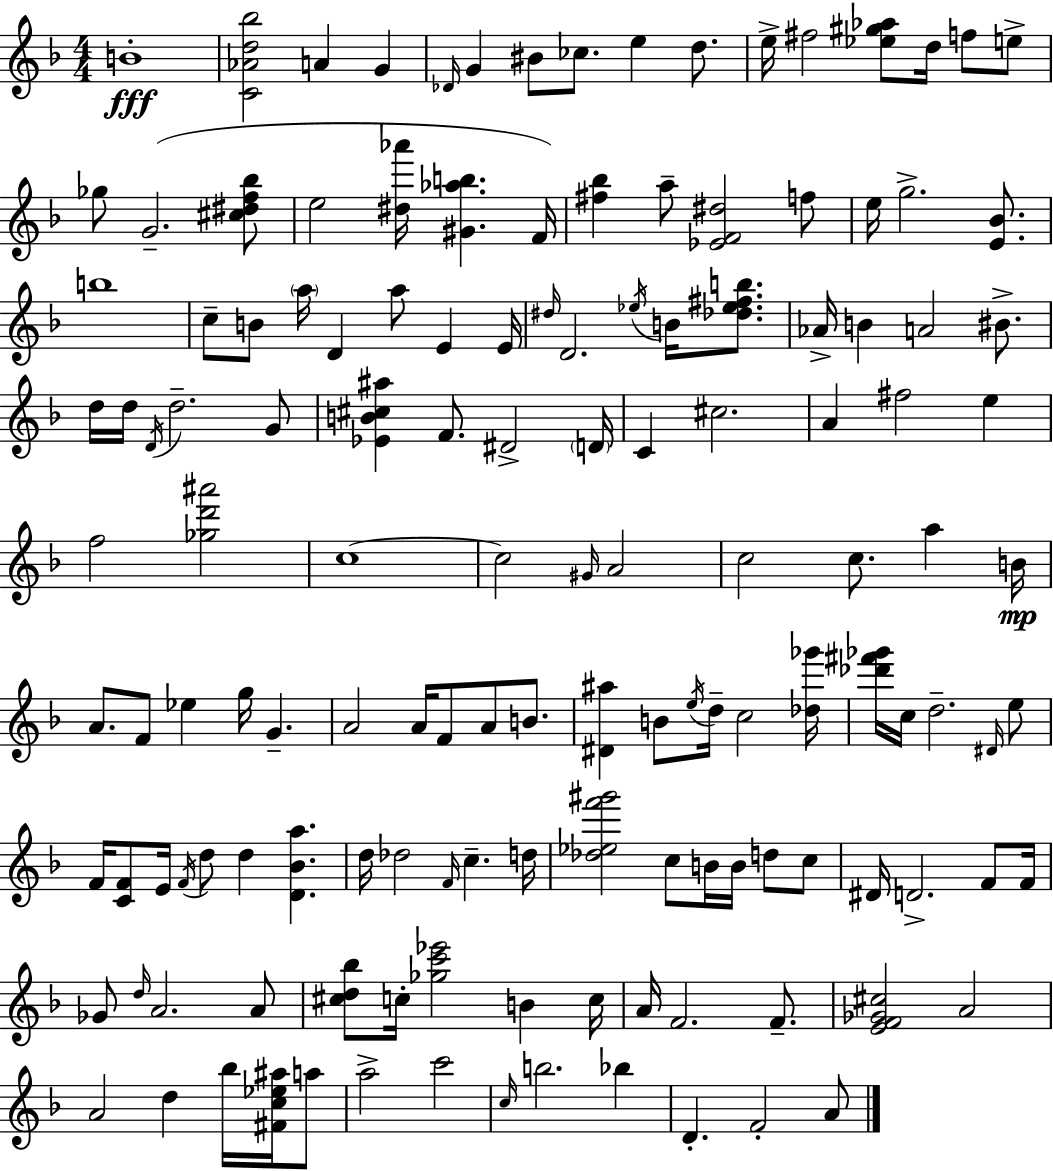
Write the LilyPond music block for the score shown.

{
  \clef treble
  \numericTimeSignature
  \time 4/4
  \key f \major
  b'1-.\fff | <c' aes' d'' bes''>2 a'4 g'4 | \grace { des'16 } g'4 bis'8 ces''8. e''4 d''8. | e''16-> fis''2 <ees'' gis'' aes''>8 d''16 f''8 e''8-> | \break ges''8 g'2.--( <cis'' dis'' f'' bes''>8 | e''2 <dis'' aes'''>16 <gis' aes'' b''>4. f'16) | <fis'' bes''>4 a''8-- <ees' f' dis''>2 f''8 | e''16 g''2.-> <e' bes'>8. | \break b''1 | c''8-- b'8 \parenthesize a''16 d'4 a''8 e'4 e'16 | \grace { dis''16 } d'2. \acciaccatura { ees''16 } b'16 <des'' ees'' fis'' b''>8. | aes'16-> b'4 a'2 bis'8.-> | \break d''16 d''16 \acciaccatura { d'16 } d''2.-- g'8 | <ees' b' cis'' ais''>4 f'8. dis'2-> \parenthesize d'16 | c'4 cis''2. | a'4 fis''2 e''4 | \break f''2 <ges'' d''' ais'''>2 | c''1~ | c''2 \grace { gis'16 } a'2 | c''2 c''8. a''4 b'16\mp | \break a'8. f'8 ees''4 g''16 g'4.-- | a'2 a'16 f'8 a'8 b'8. | <dis' ais''>4 b'8 \acciaccatura { e''16 } d''16-- c''2 <des'' ges'''>16 | <des''' fis''' ges'''>16 c''16 d''2.-- \grace { dis'16 } e''8 | \break f'16 <c' f'>8 e'16 \acciaccatura { f'16 } d''8 d''4 <d' bes' a''>4. | d''16 des''2 \grace { f'16 } c''4.-- d''16 | <des'' ees'' f''' gis'''>2 c''8 b'16 b'16 d''8 c''8 | dis'16 d'2.-> f'8 f'16 | \break ges'8 \grace { d''16 } a'2. a'8 | <cis'' d'' bes''>8 c''16-. <ges'' c''' ees'''>2 b'4 c''16 | a'16 f'2. f'8.-- | <e' f' ges' cis''>2 a'2 | \break a'2 d''4 bes''16 <fis' c'' ees'' ais''>16 a''8 | a''2-> c'''2 | \grace { c''16 } b''2. bes''4 | d'4.-. f'2-. a'8 | \break \bar "|."
}